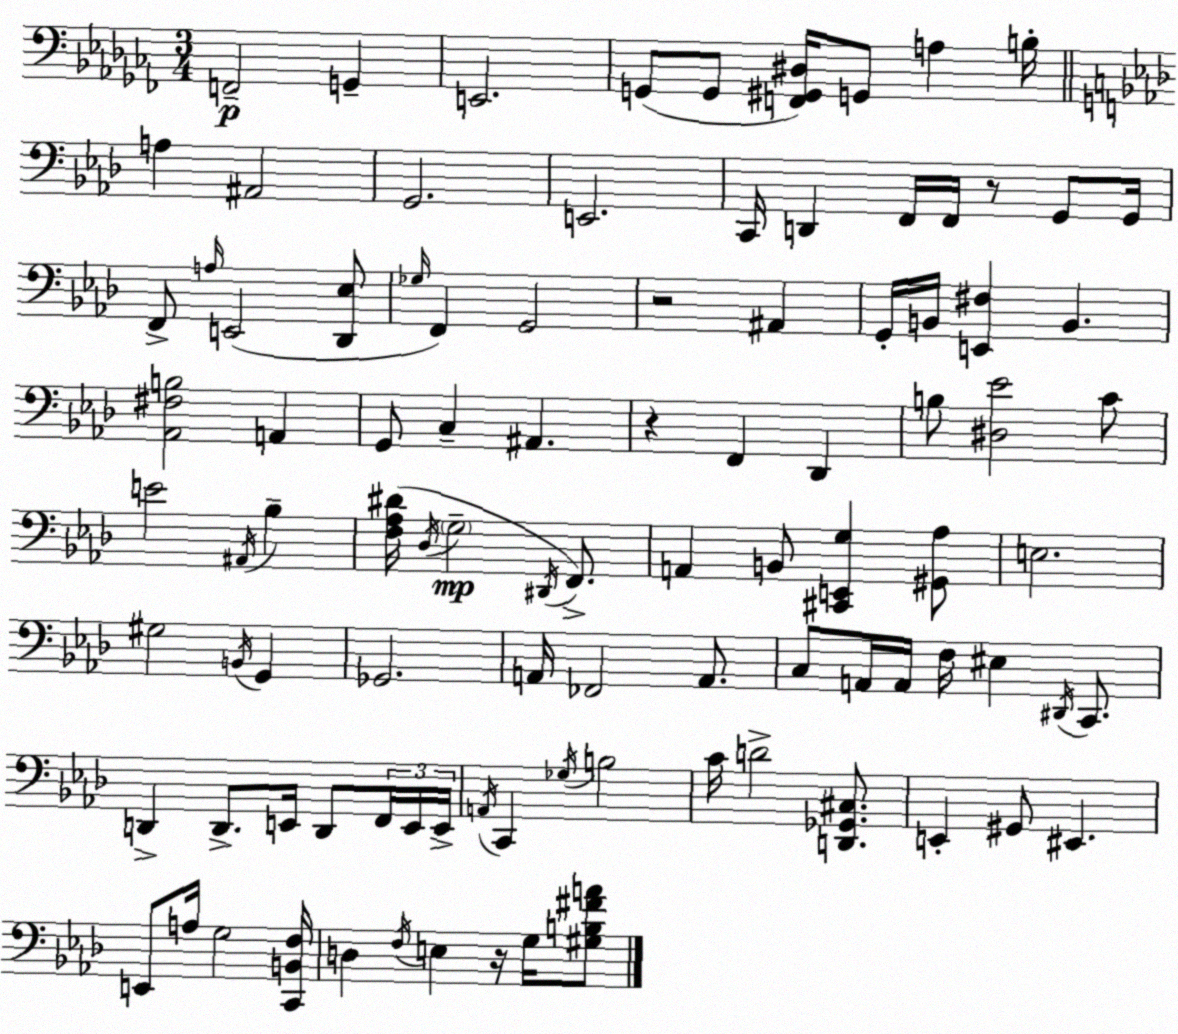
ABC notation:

X:1
T:
M:3/4
L:1/8
K:Abm clef=bass
!p!!tenuto!=F,,4 !tenuto!=G,,2 | =E,,6 | (=G,, =G,, [=F,,^G,,^D,]/2) =G,, =A,2 .=B,/2 ||
K:Ab clef=bass
=A,2 ^A,,4 | G,,6 | =E,,6 | C,,/2 =D,,2 F,,/2 F,,/2 z G,, G,,/2 |
!accent!F,, {=A,/2} (=E,,4 [D,,_E,] | {_G,/2} F,,2) =G,,4 | z4 ^A,,2 | .G,,/2 =B,,/2 [=E,,^F,]2 =B,,3 |
[A,,^F,=B,]4 =A,,2 | G,, !tenuto!C,2 ^A,,3 | z2 F,,2 D,,2 | =B, [^D,E]4 C |
=E4 {/^A,,/2} !tenuto!B,2 | ([F,A,^D]/2 {/_D,/2} !mp!!tenuto!G,4 {/^D,,/2} !accent!F,,3/2) | =A,,2 =B,, [^C,,=E,,G,]2 [^G,,_A,] | =E,6 |
^G,4 {/=B,,/2} =G,,2 | _G,,6 | =A,,/2 _F,,4 =A,,3/2 | C, =A,,/2 =A,,/2 F,/2 ^E,2 {/^D,,/2} C,,3/2 |
!accent!=D,,2 !accent!=D,,3/2 =E,,/2 =D,, (3F,,/2 =E,,/2 !accent!=E,,/2 | {/=A,,/2} C,,2 {/_G,/2} =B,4 | C/2 !accent!=D4 [=D,,_G,,^C,]3/2 | .=E,,2 ^G,, ^E,,3 |
=E,, =A,/2 G,4 [C,,=B,,F,]/2 | =D,2 {/F,/2} =E,2 z/2 G,/2 [^G,=B,^F=A] |]